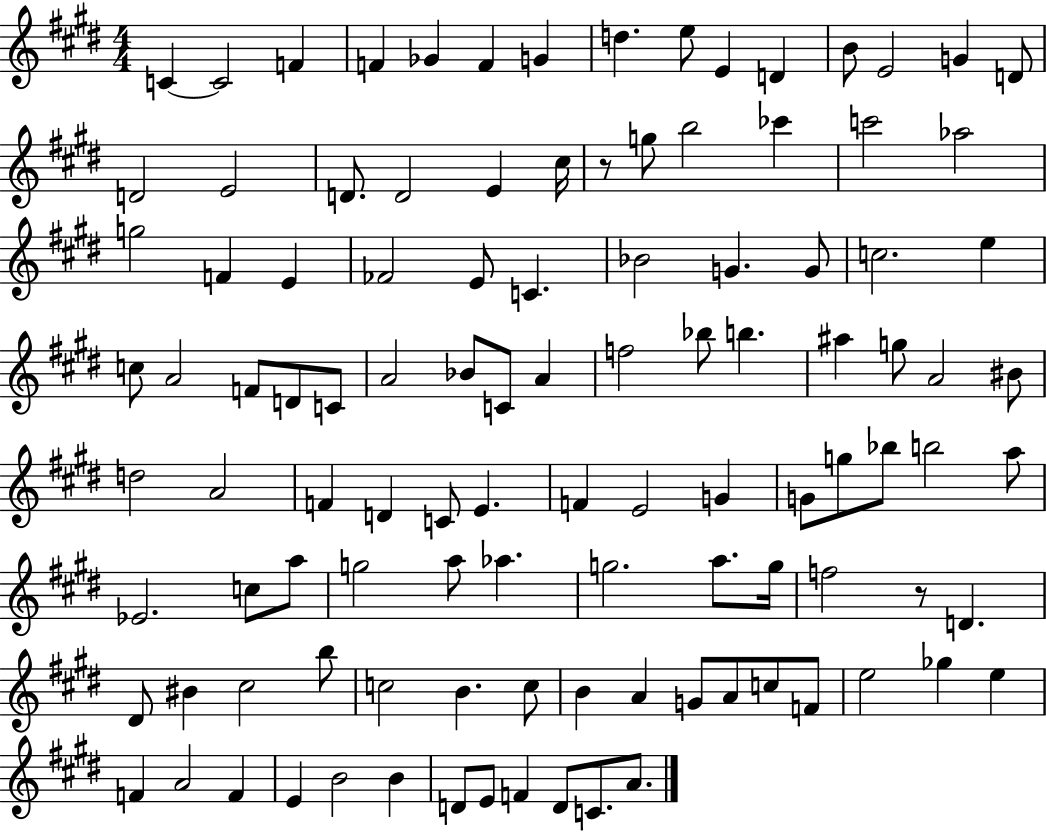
{
  \clef treble
  \numericTimeSignature
  \time 4/4
  \key e \major
  c'4~ c'2 f'4 | f'4 ges'4 f'4 g'4 | d''4. e''8 e'4 d'4 | b'8 e'2 g'4 d'8 | \break d'2 e'2 | d'8. d'2 e'4 cis''16 | r8 g''8 b''2 ces'''4 | c'''2 aes''2 | \break g''2 f'4 e'4 | fes'2 e'8 c'4. | bes'2 g'4. g'8 | c''2. e''4 | \break c''8 a'2 f'8 d'8 c'8 | a'2 bes'8 c'8 a'4 | f''2 bes''8 b''4. | ais''4 g''8 a'2 bis'8 | \break d''2 a'2 | f'4 d'4 c'8 e'4. | f'4 e'2 g'4 | g'8 g''8 bes''8 b''2 a''8 | \break ees'2. c''8 a''8 | g''2 a''8 aes''4. | g''2. a''8. g''16 | f''2 r8 d'4. | \break dis'8 bis'4 cis''2 b''8 | c''2 b'4. c''8 | b'4 a'4 g'8 a'8 c''8 f'8 | e''2 ges''4 e''4 | \break f'4 a'2 f'4 | e'4 b'2 b'4 | d'8 e'8 f'4 d'8 c'8. a'8. | \bar "|."
}